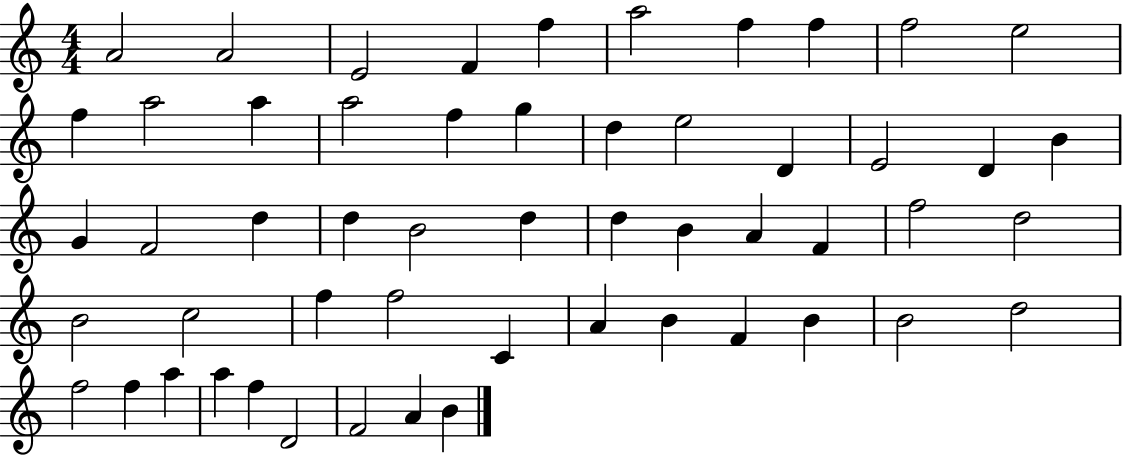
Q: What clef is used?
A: treble